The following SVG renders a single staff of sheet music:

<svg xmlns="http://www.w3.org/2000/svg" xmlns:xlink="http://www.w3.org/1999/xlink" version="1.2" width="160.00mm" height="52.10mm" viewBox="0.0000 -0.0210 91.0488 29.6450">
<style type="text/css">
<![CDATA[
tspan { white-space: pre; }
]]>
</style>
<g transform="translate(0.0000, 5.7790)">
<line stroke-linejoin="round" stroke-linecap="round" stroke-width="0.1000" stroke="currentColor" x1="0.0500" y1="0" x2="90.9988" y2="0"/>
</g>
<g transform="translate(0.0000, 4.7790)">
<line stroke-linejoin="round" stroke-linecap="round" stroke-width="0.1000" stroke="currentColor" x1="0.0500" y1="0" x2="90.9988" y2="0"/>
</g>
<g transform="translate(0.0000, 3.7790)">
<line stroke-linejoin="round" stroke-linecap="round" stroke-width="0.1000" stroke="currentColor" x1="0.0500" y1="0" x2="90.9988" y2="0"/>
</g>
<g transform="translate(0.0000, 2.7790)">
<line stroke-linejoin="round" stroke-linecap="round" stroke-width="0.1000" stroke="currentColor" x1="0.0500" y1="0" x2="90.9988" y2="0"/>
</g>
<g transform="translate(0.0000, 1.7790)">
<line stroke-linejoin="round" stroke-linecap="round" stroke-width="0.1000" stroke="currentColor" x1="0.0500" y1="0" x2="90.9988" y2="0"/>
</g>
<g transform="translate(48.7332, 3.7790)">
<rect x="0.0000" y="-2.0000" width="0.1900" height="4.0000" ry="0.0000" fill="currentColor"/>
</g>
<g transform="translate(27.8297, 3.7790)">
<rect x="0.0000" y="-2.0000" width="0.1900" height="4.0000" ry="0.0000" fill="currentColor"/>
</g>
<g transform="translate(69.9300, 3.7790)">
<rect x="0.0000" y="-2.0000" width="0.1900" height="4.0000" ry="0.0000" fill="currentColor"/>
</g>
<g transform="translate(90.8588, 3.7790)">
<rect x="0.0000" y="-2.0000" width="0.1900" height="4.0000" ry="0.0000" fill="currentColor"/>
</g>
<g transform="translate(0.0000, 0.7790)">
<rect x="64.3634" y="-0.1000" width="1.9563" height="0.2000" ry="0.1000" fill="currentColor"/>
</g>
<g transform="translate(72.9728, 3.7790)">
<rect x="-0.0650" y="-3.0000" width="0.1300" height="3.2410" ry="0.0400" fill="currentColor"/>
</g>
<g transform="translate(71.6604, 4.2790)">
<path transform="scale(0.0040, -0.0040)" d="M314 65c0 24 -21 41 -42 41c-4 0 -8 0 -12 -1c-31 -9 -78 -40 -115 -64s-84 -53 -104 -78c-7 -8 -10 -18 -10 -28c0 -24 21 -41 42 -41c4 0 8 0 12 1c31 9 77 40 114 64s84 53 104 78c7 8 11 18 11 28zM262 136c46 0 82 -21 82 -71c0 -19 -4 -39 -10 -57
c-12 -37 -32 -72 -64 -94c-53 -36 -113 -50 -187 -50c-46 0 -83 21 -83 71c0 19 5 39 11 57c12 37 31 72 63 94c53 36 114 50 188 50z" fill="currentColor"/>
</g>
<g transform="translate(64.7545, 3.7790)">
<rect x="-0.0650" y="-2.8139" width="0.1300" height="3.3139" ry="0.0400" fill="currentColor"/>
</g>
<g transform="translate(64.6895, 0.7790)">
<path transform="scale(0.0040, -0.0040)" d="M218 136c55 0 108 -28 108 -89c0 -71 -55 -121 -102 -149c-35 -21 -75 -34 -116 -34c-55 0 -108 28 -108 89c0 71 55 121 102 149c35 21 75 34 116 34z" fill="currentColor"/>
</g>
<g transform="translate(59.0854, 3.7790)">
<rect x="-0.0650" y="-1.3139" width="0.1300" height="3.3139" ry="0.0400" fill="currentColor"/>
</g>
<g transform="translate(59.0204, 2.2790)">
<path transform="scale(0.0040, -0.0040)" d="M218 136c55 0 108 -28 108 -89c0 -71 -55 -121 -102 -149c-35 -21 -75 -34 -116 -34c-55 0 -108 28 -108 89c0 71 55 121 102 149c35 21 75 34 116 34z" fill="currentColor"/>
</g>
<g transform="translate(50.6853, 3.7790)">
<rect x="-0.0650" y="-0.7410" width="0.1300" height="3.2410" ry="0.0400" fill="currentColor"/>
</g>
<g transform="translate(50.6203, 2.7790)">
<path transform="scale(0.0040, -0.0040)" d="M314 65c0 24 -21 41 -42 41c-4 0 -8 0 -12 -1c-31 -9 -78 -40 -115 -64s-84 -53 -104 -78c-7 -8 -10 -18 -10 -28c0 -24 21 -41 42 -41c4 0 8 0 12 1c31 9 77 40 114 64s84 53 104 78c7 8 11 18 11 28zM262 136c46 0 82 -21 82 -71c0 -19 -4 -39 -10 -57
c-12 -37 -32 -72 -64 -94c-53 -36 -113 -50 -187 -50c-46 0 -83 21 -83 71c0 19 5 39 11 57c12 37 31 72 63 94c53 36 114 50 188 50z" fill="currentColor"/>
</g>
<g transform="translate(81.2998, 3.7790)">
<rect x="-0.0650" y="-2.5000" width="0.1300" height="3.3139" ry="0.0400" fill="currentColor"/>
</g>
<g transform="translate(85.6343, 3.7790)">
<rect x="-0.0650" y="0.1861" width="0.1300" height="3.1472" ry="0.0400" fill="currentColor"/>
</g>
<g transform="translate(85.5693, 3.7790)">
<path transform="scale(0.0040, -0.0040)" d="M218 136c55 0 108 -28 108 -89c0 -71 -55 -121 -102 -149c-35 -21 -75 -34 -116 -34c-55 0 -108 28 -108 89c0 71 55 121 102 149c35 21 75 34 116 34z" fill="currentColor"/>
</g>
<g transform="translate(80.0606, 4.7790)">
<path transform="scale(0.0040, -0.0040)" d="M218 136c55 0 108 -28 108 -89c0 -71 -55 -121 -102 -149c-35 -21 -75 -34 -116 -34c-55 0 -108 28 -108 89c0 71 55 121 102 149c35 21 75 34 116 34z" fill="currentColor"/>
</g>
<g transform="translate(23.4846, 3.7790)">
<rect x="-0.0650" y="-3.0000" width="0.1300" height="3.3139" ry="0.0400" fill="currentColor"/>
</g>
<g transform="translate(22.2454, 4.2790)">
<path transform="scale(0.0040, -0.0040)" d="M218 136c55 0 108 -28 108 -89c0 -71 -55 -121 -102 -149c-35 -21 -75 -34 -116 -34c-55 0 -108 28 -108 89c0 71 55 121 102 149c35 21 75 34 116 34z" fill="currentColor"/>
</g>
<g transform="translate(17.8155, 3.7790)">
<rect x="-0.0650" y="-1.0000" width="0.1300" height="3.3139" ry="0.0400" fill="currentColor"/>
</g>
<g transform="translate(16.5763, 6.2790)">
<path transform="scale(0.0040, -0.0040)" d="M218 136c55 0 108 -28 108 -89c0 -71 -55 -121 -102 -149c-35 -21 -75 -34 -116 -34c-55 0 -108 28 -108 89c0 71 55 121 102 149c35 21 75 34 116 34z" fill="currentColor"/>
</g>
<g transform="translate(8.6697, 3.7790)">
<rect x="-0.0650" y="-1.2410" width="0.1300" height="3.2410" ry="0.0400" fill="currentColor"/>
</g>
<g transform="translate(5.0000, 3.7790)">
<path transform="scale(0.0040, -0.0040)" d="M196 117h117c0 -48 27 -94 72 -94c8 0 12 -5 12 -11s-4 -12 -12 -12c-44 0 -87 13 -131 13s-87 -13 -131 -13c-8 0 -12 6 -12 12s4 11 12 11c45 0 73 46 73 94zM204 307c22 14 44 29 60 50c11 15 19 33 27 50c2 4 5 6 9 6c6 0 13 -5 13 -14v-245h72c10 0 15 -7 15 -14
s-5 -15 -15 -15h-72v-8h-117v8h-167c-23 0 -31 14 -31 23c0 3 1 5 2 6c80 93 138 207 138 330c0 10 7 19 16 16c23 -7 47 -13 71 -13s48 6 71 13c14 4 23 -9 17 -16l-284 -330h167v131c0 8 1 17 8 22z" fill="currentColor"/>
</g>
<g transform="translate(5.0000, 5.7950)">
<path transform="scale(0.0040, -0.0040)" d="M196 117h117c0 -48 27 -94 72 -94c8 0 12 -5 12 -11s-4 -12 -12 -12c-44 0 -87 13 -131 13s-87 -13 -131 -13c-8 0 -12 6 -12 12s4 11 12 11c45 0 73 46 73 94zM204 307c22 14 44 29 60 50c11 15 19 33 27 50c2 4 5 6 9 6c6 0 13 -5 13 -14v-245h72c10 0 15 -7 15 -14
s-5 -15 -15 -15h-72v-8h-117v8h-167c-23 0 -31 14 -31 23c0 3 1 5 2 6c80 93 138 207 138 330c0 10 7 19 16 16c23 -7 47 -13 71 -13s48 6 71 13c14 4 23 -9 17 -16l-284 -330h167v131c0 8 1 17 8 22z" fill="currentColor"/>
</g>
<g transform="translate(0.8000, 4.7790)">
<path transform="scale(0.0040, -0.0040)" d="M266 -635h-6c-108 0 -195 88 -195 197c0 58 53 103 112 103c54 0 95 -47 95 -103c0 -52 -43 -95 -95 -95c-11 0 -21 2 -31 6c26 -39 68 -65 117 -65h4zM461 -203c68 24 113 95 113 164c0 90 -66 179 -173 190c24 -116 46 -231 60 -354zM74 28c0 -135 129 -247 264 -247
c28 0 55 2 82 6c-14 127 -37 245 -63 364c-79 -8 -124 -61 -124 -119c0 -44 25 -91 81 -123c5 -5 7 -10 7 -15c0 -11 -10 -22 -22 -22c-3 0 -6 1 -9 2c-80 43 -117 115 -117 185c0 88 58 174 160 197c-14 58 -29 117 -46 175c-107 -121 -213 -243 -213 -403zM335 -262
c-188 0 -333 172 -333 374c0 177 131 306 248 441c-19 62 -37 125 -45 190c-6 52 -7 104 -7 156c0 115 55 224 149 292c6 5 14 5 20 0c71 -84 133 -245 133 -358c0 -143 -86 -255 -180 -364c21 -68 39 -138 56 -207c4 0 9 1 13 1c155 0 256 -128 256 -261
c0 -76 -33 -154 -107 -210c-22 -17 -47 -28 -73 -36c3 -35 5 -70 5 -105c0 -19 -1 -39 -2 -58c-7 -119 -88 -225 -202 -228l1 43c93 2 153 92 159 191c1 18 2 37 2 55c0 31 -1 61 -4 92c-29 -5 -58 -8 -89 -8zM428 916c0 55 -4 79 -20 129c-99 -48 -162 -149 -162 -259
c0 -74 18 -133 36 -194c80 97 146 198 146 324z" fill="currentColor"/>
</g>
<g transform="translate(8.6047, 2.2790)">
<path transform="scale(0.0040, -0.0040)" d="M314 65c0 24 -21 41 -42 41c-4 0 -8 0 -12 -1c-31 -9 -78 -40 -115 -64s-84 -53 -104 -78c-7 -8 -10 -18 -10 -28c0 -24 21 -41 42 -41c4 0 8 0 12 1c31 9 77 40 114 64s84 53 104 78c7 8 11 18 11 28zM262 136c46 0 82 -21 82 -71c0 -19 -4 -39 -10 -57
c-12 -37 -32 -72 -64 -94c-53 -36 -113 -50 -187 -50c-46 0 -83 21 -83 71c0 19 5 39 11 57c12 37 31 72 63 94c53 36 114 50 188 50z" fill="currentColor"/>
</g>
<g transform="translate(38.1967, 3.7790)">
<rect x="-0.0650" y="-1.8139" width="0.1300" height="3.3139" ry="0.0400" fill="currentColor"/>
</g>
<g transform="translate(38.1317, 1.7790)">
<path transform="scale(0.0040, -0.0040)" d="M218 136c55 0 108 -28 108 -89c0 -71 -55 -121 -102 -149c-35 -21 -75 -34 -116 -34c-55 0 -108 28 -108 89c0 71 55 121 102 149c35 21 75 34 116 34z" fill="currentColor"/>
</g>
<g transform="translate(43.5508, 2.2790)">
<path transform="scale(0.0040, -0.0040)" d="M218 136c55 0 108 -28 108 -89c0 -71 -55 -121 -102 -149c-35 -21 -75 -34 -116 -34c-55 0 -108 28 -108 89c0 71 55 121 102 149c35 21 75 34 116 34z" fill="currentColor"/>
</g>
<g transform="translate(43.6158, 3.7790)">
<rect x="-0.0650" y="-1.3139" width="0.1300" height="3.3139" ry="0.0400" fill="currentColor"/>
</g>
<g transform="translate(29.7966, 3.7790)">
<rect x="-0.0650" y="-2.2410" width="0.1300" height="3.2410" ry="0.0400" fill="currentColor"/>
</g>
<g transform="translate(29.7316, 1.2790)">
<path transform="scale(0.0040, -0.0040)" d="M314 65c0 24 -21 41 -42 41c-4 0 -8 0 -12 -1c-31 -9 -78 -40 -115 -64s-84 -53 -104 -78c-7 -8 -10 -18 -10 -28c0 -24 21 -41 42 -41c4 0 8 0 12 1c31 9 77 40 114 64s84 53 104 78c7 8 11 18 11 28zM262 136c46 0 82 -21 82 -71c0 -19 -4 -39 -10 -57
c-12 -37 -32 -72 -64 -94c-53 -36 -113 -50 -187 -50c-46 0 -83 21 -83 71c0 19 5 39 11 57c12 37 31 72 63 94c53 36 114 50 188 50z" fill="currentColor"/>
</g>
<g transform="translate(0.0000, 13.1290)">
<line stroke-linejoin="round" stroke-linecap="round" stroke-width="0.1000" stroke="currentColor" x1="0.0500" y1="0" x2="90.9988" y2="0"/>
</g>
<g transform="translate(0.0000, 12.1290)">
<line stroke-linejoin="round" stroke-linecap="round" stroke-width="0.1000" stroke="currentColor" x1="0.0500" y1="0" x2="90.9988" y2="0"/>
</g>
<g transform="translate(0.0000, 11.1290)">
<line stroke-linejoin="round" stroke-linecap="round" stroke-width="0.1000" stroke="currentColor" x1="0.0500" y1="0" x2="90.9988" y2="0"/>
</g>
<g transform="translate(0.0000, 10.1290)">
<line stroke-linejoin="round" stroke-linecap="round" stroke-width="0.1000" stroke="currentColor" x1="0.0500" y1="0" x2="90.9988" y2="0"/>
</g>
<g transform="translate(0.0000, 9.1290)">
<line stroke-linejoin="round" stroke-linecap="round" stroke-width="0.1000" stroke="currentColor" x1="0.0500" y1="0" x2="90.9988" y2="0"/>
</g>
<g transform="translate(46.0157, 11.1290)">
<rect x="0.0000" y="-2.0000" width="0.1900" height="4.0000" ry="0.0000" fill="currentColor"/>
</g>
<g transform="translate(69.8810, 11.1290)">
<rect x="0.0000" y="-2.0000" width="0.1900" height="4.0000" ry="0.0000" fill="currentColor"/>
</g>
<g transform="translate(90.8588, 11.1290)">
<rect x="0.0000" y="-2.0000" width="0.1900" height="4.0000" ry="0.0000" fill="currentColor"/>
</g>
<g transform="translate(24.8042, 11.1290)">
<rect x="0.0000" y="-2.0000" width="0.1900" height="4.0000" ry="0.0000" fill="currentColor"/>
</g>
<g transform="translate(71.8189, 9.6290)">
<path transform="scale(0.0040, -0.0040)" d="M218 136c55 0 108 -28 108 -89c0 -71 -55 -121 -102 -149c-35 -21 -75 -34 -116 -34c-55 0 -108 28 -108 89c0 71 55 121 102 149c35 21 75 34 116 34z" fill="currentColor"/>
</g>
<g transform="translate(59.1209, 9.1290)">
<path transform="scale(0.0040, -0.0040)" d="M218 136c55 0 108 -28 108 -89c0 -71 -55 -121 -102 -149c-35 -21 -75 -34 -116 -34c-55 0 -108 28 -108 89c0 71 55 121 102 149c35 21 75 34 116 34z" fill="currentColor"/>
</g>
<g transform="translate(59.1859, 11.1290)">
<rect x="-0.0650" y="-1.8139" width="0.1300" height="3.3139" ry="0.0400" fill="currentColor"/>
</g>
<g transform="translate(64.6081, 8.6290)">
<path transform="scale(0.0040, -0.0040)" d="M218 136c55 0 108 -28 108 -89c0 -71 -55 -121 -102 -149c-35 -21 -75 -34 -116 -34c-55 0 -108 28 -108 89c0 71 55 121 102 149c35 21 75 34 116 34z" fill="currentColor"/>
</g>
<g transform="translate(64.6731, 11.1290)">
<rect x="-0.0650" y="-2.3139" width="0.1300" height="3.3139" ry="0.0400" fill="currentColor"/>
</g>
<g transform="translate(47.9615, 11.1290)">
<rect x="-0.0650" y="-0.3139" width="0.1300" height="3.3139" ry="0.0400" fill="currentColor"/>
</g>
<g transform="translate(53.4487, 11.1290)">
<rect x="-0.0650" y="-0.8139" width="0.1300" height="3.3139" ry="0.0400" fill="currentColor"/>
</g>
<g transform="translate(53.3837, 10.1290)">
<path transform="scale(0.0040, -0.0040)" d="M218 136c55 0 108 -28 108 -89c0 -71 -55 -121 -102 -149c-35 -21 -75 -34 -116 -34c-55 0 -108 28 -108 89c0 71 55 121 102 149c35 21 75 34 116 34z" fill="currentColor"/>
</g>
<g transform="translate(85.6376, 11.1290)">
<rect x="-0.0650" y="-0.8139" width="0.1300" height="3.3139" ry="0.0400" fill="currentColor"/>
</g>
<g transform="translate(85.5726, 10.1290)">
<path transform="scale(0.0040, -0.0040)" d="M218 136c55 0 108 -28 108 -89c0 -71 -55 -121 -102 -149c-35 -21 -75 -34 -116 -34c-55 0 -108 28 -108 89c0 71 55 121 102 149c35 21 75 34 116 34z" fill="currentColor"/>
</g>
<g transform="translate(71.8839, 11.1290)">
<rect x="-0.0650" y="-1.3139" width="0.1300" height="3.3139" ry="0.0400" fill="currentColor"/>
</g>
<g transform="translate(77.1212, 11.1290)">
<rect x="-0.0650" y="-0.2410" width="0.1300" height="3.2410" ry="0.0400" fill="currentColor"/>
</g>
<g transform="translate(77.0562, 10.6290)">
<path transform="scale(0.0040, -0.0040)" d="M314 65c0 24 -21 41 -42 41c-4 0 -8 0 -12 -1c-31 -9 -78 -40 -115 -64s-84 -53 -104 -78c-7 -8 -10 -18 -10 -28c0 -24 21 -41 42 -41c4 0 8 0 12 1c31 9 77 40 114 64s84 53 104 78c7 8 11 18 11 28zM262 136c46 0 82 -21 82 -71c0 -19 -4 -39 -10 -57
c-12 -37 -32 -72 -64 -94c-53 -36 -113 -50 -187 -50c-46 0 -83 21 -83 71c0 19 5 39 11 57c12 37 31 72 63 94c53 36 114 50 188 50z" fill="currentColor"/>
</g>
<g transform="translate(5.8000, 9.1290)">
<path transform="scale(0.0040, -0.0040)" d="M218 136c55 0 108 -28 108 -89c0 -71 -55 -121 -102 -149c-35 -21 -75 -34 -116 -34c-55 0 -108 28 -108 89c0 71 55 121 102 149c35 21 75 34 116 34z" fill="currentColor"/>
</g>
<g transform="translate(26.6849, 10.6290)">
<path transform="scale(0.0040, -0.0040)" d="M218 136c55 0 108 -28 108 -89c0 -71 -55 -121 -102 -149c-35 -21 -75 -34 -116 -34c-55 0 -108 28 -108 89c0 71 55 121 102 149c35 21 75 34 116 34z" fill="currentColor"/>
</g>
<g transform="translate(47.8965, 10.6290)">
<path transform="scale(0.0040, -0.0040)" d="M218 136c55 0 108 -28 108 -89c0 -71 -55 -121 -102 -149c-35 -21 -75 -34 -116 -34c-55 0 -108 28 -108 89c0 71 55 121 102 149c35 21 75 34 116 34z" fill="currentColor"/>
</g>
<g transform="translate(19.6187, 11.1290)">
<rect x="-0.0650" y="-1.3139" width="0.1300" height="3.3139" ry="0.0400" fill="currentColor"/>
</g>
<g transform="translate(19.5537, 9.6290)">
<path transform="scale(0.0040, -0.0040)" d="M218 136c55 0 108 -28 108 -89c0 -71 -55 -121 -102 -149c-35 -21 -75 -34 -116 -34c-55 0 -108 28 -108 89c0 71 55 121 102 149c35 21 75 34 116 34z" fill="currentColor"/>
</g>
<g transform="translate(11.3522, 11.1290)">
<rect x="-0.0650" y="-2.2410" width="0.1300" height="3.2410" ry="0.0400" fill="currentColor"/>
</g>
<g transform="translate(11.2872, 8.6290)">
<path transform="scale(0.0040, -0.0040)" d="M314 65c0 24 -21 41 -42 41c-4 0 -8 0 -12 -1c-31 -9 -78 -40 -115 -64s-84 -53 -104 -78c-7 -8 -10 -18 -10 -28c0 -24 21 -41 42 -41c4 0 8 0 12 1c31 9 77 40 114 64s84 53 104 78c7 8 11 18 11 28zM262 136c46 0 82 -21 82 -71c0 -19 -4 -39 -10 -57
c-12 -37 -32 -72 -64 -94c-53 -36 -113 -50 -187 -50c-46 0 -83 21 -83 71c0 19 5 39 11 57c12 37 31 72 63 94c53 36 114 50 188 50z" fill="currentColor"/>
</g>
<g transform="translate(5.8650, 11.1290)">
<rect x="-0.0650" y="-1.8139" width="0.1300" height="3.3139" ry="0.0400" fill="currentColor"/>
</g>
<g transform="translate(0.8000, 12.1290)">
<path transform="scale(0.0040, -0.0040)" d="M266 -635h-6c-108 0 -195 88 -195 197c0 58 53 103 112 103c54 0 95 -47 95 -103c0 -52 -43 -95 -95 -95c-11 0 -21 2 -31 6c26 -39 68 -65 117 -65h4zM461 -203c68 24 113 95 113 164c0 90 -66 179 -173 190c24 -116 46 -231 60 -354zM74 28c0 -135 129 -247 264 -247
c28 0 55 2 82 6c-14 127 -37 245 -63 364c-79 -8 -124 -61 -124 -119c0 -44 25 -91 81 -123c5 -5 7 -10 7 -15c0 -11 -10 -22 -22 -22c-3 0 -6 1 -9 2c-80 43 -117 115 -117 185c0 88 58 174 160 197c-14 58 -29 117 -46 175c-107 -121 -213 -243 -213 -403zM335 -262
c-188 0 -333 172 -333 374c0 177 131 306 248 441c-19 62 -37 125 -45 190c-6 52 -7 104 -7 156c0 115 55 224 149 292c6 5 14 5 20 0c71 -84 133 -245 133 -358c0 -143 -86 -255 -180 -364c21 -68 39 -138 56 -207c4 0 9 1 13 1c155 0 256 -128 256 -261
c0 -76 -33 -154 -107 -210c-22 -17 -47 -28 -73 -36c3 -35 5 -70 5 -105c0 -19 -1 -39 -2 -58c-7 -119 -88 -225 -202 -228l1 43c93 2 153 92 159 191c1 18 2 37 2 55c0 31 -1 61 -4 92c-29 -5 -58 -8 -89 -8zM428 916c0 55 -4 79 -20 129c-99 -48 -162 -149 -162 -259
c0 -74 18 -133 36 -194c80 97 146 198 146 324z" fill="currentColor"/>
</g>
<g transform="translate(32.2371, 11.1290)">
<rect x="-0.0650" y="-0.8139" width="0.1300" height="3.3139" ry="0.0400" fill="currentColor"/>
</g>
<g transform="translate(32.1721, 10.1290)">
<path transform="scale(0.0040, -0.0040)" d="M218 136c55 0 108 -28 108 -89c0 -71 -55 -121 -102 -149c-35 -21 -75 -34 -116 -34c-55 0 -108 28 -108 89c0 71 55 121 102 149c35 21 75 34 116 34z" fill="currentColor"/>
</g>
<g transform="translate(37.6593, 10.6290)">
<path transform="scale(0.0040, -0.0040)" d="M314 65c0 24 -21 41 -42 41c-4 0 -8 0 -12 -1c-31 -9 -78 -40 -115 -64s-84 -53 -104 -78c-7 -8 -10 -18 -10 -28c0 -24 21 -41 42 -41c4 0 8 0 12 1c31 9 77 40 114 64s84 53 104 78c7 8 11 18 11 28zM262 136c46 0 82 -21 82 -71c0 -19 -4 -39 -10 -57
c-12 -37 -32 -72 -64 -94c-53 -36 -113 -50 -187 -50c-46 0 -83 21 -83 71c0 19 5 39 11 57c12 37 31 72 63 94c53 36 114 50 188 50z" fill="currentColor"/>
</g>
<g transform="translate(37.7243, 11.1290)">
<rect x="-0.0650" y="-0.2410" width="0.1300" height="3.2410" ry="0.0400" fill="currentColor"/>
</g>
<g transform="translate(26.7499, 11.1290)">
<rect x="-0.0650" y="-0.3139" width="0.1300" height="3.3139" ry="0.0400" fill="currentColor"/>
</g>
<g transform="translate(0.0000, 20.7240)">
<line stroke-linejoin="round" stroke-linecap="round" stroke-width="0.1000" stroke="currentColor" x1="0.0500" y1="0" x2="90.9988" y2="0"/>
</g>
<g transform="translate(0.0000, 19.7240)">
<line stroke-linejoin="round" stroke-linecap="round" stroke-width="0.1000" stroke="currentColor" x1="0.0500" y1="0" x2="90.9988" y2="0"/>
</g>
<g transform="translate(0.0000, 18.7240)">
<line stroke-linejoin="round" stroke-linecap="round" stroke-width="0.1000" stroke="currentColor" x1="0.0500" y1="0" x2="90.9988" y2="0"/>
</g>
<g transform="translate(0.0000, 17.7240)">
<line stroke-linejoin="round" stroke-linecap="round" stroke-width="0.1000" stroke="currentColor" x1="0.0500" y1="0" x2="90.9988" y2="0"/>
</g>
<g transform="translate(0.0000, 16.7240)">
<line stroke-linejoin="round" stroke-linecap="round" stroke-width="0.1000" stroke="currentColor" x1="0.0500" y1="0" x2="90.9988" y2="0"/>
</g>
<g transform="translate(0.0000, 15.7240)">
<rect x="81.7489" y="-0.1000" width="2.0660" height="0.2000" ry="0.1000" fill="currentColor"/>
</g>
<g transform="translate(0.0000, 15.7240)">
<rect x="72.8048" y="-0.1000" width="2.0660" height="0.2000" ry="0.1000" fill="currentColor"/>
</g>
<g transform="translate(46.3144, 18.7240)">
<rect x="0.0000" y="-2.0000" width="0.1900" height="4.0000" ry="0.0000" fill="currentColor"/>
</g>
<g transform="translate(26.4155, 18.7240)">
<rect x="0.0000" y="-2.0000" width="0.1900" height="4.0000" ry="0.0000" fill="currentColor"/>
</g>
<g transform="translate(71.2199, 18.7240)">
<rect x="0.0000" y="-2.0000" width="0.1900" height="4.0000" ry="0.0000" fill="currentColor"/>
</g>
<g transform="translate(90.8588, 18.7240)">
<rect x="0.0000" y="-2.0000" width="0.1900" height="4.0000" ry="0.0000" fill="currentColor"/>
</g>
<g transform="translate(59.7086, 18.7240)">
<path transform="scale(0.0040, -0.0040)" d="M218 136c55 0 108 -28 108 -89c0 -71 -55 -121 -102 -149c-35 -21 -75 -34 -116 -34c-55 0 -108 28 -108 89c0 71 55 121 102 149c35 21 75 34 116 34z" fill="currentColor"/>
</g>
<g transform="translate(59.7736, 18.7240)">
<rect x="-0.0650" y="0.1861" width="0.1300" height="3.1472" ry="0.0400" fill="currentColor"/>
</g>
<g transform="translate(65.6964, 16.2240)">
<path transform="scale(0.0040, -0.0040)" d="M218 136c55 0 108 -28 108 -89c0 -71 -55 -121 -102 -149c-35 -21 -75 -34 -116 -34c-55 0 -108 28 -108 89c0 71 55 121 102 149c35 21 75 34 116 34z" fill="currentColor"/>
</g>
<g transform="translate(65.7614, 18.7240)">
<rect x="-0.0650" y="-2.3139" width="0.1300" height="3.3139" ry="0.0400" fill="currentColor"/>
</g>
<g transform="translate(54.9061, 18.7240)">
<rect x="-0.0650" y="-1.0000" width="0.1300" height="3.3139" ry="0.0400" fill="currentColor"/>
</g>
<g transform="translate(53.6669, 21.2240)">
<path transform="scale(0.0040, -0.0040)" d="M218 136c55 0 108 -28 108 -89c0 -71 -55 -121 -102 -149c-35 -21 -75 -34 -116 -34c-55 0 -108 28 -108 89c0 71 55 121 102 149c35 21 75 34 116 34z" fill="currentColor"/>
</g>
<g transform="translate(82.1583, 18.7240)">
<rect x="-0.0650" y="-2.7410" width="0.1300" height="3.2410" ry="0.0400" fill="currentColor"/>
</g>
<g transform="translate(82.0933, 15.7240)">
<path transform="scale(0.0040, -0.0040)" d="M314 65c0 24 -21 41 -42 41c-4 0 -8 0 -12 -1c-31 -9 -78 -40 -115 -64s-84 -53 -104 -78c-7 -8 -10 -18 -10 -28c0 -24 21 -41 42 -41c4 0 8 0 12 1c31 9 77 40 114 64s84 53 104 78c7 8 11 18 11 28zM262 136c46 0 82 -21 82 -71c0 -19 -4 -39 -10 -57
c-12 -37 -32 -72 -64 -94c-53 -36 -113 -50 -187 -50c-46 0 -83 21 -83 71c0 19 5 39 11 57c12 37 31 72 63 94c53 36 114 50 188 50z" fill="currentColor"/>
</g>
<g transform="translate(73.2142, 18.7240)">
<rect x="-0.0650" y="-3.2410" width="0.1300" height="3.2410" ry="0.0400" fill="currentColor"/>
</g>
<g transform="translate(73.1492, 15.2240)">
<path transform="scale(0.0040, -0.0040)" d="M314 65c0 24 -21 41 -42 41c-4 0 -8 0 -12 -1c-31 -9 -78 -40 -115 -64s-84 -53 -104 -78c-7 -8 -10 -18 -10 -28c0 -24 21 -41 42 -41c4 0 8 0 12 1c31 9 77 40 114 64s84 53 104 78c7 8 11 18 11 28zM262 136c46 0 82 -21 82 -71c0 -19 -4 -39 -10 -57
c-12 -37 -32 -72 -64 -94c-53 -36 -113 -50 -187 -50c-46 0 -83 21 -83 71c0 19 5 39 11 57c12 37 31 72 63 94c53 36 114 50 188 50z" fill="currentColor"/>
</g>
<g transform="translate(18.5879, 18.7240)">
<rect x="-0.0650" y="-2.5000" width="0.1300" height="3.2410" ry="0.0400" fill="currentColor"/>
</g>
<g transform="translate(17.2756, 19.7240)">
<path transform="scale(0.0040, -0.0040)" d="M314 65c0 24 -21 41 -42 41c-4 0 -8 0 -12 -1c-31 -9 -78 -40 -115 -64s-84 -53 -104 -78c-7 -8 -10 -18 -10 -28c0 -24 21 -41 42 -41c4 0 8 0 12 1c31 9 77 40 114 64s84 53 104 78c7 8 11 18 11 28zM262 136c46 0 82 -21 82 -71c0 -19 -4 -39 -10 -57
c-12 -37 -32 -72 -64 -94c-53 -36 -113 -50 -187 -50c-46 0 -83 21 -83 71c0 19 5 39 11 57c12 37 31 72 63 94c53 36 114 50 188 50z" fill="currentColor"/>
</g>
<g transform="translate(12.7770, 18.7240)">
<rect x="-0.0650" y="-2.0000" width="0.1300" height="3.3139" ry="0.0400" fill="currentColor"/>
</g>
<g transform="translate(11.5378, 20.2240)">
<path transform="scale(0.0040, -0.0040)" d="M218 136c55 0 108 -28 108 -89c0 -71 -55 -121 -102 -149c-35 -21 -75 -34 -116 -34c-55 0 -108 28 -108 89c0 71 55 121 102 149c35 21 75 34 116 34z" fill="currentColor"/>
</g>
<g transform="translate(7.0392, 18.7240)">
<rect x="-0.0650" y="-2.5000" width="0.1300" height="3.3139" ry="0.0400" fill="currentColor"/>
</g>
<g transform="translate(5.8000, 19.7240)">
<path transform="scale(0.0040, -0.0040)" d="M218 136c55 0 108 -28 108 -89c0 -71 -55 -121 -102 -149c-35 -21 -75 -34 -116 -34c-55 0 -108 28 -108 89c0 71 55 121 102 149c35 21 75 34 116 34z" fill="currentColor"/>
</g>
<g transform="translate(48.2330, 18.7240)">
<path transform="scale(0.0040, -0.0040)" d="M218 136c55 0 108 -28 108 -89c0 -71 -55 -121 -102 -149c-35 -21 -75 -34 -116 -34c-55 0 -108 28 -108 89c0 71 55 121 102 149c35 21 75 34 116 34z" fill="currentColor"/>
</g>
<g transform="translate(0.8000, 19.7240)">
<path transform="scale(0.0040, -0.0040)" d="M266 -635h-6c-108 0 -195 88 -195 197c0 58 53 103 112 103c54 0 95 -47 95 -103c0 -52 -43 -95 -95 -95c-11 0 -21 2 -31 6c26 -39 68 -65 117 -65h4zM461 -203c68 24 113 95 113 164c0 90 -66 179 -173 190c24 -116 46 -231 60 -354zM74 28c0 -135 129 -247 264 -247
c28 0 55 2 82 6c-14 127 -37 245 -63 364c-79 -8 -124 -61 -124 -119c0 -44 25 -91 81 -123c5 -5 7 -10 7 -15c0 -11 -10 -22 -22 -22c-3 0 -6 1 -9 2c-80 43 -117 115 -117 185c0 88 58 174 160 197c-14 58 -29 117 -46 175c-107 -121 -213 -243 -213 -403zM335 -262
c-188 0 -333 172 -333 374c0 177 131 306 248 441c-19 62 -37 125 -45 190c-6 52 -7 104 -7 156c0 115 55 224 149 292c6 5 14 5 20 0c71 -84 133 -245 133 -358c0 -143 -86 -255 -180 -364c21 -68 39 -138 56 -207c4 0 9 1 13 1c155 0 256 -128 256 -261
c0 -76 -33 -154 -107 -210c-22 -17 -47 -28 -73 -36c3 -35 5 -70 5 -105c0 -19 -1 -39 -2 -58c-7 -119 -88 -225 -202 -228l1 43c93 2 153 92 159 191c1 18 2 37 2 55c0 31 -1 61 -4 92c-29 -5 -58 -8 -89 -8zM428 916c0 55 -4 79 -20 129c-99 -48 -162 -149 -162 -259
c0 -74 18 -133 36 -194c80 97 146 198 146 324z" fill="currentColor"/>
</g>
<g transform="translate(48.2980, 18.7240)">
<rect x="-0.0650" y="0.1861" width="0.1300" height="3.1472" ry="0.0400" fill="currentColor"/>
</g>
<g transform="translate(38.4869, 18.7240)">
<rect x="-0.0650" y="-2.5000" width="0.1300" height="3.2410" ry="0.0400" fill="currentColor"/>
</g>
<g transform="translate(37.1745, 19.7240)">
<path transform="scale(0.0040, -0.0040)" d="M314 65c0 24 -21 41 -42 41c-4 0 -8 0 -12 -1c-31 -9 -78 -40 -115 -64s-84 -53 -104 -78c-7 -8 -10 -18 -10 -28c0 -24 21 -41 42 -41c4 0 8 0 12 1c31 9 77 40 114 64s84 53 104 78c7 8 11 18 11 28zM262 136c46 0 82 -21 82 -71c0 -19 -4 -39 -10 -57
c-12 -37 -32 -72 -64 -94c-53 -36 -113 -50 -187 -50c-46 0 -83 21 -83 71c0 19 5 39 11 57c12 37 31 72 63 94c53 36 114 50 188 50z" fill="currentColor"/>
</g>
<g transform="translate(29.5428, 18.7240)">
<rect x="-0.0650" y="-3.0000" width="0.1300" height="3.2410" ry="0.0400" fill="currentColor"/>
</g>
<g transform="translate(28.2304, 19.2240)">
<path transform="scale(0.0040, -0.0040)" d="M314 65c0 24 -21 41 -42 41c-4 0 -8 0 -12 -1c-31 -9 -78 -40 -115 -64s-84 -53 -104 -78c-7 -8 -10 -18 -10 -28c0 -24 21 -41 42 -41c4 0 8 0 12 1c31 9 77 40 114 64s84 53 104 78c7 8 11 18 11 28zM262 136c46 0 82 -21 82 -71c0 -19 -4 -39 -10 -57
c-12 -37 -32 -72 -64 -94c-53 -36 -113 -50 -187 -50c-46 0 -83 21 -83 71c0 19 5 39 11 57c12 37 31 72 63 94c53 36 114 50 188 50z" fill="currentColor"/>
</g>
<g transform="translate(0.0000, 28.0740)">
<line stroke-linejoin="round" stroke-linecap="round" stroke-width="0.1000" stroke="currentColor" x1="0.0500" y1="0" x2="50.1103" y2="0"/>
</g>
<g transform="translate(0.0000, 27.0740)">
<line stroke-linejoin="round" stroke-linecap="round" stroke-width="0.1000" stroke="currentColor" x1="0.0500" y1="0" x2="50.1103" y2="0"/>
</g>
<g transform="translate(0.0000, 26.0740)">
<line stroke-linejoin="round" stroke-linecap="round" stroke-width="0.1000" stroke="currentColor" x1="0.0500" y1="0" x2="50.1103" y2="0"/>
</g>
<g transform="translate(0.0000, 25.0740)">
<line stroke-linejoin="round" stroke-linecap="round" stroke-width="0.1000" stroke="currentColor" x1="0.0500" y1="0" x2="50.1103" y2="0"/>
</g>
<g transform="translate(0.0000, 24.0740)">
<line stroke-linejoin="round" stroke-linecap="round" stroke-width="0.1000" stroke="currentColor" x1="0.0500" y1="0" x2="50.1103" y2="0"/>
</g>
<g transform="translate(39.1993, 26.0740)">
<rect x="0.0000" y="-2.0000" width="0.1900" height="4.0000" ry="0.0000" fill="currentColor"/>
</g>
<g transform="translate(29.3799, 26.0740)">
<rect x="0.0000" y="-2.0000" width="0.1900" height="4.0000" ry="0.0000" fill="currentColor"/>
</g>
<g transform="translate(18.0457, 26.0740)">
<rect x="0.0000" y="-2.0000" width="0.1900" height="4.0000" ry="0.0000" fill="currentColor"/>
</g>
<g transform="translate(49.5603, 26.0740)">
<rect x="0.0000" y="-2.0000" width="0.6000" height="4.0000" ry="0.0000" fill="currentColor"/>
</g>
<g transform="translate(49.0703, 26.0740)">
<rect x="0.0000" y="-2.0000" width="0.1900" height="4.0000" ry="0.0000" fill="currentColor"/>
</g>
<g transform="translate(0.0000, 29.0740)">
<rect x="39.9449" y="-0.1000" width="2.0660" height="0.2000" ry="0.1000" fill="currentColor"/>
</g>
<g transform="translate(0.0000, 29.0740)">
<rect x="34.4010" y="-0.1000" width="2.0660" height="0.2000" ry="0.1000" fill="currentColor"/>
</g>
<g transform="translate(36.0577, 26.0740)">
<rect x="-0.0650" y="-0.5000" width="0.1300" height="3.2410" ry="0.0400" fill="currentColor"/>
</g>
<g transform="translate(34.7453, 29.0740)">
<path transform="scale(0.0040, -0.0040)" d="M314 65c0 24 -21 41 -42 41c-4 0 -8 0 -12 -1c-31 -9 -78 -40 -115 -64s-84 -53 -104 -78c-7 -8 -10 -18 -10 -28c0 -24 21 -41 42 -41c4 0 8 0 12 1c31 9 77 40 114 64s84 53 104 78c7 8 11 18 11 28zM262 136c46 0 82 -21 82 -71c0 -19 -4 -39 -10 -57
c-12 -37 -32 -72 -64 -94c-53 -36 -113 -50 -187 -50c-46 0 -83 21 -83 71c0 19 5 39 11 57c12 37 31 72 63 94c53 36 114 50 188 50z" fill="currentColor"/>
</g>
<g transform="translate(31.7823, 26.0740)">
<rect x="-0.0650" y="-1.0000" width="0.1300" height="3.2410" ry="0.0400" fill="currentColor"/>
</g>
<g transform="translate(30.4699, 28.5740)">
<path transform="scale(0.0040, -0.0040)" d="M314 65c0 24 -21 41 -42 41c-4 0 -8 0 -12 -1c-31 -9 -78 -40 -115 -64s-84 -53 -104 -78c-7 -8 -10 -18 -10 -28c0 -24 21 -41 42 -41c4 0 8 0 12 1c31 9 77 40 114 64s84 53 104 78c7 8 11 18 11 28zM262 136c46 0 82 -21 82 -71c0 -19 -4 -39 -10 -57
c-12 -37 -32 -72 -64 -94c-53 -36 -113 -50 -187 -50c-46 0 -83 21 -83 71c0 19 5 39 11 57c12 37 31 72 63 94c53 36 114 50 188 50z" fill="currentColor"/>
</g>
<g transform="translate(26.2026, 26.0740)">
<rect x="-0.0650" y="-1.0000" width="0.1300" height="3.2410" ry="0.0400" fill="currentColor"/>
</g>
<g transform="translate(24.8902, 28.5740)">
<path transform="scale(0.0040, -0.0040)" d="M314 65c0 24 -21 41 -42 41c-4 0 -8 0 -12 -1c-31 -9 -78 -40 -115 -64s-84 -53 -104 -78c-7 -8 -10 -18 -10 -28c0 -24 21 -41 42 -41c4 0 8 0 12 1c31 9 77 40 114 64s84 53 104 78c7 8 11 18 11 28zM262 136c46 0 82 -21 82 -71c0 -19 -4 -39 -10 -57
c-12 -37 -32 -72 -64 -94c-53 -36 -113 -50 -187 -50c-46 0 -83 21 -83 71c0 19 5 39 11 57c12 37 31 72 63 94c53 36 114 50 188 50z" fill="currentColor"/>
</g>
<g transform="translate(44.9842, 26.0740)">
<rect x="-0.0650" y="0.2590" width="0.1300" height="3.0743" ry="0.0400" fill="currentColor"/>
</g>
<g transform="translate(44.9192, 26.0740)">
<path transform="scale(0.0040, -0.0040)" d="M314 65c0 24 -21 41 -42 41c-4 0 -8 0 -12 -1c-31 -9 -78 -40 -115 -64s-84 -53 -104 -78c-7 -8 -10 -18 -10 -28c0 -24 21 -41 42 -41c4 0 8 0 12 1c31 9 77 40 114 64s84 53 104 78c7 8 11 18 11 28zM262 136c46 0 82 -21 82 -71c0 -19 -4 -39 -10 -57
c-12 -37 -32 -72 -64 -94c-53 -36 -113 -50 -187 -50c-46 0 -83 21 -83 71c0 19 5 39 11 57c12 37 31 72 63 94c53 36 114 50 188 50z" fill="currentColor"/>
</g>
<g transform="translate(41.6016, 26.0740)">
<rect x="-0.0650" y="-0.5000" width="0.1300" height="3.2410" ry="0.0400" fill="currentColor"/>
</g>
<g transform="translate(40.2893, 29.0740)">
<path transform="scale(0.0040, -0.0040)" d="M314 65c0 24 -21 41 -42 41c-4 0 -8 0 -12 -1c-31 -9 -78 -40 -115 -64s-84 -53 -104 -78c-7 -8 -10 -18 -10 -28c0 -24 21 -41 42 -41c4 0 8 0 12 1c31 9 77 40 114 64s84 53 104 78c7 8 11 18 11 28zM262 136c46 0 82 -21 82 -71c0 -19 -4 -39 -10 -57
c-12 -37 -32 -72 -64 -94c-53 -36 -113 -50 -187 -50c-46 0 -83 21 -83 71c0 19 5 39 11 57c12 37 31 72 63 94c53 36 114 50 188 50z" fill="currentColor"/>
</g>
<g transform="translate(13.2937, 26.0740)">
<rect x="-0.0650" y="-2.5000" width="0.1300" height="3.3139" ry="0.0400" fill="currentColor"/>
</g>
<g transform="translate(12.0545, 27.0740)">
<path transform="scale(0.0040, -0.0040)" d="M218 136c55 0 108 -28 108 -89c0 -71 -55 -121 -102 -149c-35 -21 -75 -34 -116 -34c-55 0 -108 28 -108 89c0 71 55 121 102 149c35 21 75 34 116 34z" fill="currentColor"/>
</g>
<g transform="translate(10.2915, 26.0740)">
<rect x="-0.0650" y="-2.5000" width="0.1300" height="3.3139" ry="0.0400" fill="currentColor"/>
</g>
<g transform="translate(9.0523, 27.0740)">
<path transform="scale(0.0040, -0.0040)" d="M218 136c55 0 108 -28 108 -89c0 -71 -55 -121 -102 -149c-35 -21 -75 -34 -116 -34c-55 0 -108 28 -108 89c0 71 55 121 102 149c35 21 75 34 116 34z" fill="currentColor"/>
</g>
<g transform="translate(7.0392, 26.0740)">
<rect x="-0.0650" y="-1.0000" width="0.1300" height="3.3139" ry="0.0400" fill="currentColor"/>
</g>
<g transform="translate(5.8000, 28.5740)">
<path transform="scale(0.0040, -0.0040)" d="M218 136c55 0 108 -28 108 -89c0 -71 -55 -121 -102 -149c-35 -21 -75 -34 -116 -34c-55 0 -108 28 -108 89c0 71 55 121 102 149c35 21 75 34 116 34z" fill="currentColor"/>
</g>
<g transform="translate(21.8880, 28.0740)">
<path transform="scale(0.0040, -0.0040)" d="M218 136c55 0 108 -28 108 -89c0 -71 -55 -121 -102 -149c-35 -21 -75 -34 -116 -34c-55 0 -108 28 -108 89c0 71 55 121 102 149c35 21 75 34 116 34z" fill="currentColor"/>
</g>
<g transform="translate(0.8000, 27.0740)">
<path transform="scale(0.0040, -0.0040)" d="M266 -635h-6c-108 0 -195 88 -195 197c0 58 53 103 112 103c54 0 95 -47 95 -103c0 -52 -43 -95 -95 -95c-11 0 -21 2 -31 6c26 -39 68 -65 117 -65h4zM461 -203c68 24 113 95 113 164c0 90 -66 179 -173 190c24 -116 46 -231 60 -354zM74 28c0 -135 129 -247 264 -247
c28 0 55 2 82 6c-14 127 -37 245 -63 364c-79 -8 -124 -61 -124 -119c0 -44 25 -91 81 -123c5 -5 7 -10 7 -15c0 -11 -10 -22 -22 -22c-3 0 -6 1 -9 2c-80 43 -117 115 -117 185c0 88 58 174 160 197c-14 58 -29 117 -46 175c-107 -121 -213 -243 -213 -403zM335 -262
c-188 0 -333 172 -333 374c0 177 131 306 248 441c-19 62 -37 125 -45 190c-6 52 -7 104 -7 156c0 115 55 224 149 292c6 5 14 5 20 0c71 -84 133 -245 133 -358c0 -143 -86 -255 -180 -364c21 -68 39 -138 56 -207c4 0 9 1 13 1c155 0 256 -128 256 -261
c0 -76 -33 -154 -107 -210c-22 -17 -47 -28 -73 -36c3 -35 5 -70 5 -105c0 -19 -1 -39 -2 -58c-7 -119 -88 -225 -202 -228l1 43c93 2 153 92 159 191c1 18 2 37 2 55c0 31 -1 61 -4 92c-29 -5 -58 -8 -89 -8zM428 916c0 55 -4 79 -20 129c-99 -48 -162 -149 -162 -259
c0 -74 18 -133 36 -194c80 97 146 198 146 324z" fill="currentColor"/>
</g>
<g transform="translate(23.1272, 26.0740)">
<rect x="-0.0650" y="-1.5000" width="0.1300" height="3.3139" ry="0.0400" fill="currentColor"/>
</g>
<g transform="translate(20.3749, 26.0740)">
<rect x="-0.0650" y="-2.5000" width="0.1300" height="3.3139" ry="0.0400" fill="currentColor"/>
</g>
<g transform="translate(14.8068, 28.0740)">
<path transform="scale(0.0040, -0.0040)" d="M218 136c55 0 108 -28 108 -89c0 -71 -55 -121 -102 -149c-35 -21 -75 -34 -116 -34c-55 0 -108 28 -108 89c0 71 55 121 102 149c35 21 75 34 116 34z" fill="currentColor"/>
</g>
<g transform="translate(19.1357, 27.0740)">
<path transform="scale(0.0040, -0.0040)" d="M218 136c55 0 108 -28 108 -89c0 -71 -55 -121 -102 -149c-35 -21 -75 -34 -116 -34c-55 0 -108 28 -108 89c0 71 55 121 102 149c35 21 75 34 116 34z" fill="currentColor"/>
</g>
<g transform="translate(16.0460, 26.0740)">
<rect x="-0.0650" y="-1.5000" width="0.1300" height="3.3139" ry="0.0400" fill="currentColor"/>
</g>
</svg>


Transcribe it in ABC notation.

X:1
T:
M:4/4
L:1/8
K:C
e4 D2 A2 | g4 f2 e2 | d4 e2 a2 | A4 G2 B2 |
f2 g4 e2 | c2 d2 c4 | c2 d2 f2 g2 | e2 c4 d2 |
G2 F2 G4 | A4 G4 | B2 D2 B2 g2 | b4 a4 |
D2 G2 G2 E2 | G2 E2 D4 | D4 C4 | C4 B4 |]